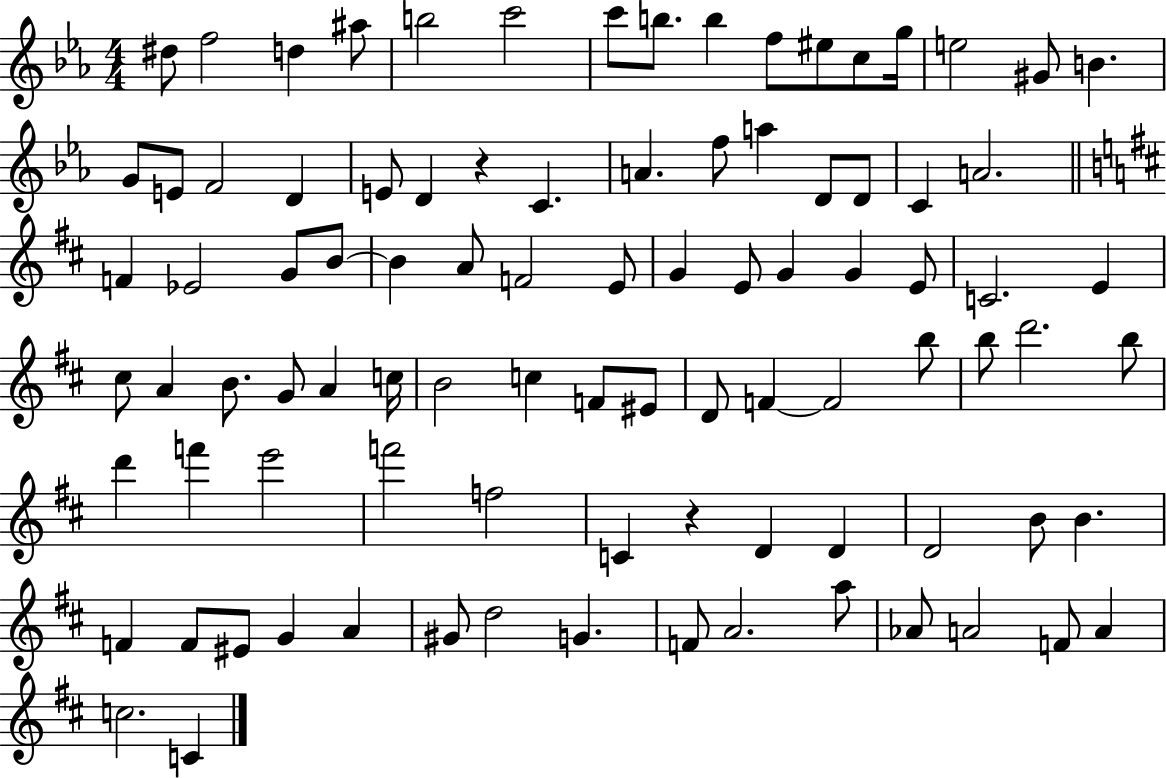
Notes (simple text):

D#5/e F5/h D5/q A#5/e B5/h C6/h C6/e B5/e. B5/q F5/e E#5/e C5/e G5/s E5/h G#4/e B4/q. G4/e E4/e F4/h D4/q E4/e D4/q R/q C4/q. A4/q. F5/e A5/q D4/e D4/e C4/q A4/h. F4/q Eb4/h G4/e B4/e B4/q A4/e F4/h E4/e G4/q E4/e G4/q G4/q E4/e C4/h. E4/q C#5/e A4/q B4/e. G4/e A4/q C5/s B4/h C5/q F4/e E#4/e D4/e F4/q F4/h B5/e B5/e D6/h. B5/e D6/q F6/q E6/h F6/h F5/h C4/q R/q D4/q D4/q D4/h B4/e B4/q. F4/q F4/e E#4/e G4/q A4/q G#4/e D5/h G4/q. F4/e A4/h. A5/e Ab4/e A4/h F4/e A4/q C5/h. C4/q